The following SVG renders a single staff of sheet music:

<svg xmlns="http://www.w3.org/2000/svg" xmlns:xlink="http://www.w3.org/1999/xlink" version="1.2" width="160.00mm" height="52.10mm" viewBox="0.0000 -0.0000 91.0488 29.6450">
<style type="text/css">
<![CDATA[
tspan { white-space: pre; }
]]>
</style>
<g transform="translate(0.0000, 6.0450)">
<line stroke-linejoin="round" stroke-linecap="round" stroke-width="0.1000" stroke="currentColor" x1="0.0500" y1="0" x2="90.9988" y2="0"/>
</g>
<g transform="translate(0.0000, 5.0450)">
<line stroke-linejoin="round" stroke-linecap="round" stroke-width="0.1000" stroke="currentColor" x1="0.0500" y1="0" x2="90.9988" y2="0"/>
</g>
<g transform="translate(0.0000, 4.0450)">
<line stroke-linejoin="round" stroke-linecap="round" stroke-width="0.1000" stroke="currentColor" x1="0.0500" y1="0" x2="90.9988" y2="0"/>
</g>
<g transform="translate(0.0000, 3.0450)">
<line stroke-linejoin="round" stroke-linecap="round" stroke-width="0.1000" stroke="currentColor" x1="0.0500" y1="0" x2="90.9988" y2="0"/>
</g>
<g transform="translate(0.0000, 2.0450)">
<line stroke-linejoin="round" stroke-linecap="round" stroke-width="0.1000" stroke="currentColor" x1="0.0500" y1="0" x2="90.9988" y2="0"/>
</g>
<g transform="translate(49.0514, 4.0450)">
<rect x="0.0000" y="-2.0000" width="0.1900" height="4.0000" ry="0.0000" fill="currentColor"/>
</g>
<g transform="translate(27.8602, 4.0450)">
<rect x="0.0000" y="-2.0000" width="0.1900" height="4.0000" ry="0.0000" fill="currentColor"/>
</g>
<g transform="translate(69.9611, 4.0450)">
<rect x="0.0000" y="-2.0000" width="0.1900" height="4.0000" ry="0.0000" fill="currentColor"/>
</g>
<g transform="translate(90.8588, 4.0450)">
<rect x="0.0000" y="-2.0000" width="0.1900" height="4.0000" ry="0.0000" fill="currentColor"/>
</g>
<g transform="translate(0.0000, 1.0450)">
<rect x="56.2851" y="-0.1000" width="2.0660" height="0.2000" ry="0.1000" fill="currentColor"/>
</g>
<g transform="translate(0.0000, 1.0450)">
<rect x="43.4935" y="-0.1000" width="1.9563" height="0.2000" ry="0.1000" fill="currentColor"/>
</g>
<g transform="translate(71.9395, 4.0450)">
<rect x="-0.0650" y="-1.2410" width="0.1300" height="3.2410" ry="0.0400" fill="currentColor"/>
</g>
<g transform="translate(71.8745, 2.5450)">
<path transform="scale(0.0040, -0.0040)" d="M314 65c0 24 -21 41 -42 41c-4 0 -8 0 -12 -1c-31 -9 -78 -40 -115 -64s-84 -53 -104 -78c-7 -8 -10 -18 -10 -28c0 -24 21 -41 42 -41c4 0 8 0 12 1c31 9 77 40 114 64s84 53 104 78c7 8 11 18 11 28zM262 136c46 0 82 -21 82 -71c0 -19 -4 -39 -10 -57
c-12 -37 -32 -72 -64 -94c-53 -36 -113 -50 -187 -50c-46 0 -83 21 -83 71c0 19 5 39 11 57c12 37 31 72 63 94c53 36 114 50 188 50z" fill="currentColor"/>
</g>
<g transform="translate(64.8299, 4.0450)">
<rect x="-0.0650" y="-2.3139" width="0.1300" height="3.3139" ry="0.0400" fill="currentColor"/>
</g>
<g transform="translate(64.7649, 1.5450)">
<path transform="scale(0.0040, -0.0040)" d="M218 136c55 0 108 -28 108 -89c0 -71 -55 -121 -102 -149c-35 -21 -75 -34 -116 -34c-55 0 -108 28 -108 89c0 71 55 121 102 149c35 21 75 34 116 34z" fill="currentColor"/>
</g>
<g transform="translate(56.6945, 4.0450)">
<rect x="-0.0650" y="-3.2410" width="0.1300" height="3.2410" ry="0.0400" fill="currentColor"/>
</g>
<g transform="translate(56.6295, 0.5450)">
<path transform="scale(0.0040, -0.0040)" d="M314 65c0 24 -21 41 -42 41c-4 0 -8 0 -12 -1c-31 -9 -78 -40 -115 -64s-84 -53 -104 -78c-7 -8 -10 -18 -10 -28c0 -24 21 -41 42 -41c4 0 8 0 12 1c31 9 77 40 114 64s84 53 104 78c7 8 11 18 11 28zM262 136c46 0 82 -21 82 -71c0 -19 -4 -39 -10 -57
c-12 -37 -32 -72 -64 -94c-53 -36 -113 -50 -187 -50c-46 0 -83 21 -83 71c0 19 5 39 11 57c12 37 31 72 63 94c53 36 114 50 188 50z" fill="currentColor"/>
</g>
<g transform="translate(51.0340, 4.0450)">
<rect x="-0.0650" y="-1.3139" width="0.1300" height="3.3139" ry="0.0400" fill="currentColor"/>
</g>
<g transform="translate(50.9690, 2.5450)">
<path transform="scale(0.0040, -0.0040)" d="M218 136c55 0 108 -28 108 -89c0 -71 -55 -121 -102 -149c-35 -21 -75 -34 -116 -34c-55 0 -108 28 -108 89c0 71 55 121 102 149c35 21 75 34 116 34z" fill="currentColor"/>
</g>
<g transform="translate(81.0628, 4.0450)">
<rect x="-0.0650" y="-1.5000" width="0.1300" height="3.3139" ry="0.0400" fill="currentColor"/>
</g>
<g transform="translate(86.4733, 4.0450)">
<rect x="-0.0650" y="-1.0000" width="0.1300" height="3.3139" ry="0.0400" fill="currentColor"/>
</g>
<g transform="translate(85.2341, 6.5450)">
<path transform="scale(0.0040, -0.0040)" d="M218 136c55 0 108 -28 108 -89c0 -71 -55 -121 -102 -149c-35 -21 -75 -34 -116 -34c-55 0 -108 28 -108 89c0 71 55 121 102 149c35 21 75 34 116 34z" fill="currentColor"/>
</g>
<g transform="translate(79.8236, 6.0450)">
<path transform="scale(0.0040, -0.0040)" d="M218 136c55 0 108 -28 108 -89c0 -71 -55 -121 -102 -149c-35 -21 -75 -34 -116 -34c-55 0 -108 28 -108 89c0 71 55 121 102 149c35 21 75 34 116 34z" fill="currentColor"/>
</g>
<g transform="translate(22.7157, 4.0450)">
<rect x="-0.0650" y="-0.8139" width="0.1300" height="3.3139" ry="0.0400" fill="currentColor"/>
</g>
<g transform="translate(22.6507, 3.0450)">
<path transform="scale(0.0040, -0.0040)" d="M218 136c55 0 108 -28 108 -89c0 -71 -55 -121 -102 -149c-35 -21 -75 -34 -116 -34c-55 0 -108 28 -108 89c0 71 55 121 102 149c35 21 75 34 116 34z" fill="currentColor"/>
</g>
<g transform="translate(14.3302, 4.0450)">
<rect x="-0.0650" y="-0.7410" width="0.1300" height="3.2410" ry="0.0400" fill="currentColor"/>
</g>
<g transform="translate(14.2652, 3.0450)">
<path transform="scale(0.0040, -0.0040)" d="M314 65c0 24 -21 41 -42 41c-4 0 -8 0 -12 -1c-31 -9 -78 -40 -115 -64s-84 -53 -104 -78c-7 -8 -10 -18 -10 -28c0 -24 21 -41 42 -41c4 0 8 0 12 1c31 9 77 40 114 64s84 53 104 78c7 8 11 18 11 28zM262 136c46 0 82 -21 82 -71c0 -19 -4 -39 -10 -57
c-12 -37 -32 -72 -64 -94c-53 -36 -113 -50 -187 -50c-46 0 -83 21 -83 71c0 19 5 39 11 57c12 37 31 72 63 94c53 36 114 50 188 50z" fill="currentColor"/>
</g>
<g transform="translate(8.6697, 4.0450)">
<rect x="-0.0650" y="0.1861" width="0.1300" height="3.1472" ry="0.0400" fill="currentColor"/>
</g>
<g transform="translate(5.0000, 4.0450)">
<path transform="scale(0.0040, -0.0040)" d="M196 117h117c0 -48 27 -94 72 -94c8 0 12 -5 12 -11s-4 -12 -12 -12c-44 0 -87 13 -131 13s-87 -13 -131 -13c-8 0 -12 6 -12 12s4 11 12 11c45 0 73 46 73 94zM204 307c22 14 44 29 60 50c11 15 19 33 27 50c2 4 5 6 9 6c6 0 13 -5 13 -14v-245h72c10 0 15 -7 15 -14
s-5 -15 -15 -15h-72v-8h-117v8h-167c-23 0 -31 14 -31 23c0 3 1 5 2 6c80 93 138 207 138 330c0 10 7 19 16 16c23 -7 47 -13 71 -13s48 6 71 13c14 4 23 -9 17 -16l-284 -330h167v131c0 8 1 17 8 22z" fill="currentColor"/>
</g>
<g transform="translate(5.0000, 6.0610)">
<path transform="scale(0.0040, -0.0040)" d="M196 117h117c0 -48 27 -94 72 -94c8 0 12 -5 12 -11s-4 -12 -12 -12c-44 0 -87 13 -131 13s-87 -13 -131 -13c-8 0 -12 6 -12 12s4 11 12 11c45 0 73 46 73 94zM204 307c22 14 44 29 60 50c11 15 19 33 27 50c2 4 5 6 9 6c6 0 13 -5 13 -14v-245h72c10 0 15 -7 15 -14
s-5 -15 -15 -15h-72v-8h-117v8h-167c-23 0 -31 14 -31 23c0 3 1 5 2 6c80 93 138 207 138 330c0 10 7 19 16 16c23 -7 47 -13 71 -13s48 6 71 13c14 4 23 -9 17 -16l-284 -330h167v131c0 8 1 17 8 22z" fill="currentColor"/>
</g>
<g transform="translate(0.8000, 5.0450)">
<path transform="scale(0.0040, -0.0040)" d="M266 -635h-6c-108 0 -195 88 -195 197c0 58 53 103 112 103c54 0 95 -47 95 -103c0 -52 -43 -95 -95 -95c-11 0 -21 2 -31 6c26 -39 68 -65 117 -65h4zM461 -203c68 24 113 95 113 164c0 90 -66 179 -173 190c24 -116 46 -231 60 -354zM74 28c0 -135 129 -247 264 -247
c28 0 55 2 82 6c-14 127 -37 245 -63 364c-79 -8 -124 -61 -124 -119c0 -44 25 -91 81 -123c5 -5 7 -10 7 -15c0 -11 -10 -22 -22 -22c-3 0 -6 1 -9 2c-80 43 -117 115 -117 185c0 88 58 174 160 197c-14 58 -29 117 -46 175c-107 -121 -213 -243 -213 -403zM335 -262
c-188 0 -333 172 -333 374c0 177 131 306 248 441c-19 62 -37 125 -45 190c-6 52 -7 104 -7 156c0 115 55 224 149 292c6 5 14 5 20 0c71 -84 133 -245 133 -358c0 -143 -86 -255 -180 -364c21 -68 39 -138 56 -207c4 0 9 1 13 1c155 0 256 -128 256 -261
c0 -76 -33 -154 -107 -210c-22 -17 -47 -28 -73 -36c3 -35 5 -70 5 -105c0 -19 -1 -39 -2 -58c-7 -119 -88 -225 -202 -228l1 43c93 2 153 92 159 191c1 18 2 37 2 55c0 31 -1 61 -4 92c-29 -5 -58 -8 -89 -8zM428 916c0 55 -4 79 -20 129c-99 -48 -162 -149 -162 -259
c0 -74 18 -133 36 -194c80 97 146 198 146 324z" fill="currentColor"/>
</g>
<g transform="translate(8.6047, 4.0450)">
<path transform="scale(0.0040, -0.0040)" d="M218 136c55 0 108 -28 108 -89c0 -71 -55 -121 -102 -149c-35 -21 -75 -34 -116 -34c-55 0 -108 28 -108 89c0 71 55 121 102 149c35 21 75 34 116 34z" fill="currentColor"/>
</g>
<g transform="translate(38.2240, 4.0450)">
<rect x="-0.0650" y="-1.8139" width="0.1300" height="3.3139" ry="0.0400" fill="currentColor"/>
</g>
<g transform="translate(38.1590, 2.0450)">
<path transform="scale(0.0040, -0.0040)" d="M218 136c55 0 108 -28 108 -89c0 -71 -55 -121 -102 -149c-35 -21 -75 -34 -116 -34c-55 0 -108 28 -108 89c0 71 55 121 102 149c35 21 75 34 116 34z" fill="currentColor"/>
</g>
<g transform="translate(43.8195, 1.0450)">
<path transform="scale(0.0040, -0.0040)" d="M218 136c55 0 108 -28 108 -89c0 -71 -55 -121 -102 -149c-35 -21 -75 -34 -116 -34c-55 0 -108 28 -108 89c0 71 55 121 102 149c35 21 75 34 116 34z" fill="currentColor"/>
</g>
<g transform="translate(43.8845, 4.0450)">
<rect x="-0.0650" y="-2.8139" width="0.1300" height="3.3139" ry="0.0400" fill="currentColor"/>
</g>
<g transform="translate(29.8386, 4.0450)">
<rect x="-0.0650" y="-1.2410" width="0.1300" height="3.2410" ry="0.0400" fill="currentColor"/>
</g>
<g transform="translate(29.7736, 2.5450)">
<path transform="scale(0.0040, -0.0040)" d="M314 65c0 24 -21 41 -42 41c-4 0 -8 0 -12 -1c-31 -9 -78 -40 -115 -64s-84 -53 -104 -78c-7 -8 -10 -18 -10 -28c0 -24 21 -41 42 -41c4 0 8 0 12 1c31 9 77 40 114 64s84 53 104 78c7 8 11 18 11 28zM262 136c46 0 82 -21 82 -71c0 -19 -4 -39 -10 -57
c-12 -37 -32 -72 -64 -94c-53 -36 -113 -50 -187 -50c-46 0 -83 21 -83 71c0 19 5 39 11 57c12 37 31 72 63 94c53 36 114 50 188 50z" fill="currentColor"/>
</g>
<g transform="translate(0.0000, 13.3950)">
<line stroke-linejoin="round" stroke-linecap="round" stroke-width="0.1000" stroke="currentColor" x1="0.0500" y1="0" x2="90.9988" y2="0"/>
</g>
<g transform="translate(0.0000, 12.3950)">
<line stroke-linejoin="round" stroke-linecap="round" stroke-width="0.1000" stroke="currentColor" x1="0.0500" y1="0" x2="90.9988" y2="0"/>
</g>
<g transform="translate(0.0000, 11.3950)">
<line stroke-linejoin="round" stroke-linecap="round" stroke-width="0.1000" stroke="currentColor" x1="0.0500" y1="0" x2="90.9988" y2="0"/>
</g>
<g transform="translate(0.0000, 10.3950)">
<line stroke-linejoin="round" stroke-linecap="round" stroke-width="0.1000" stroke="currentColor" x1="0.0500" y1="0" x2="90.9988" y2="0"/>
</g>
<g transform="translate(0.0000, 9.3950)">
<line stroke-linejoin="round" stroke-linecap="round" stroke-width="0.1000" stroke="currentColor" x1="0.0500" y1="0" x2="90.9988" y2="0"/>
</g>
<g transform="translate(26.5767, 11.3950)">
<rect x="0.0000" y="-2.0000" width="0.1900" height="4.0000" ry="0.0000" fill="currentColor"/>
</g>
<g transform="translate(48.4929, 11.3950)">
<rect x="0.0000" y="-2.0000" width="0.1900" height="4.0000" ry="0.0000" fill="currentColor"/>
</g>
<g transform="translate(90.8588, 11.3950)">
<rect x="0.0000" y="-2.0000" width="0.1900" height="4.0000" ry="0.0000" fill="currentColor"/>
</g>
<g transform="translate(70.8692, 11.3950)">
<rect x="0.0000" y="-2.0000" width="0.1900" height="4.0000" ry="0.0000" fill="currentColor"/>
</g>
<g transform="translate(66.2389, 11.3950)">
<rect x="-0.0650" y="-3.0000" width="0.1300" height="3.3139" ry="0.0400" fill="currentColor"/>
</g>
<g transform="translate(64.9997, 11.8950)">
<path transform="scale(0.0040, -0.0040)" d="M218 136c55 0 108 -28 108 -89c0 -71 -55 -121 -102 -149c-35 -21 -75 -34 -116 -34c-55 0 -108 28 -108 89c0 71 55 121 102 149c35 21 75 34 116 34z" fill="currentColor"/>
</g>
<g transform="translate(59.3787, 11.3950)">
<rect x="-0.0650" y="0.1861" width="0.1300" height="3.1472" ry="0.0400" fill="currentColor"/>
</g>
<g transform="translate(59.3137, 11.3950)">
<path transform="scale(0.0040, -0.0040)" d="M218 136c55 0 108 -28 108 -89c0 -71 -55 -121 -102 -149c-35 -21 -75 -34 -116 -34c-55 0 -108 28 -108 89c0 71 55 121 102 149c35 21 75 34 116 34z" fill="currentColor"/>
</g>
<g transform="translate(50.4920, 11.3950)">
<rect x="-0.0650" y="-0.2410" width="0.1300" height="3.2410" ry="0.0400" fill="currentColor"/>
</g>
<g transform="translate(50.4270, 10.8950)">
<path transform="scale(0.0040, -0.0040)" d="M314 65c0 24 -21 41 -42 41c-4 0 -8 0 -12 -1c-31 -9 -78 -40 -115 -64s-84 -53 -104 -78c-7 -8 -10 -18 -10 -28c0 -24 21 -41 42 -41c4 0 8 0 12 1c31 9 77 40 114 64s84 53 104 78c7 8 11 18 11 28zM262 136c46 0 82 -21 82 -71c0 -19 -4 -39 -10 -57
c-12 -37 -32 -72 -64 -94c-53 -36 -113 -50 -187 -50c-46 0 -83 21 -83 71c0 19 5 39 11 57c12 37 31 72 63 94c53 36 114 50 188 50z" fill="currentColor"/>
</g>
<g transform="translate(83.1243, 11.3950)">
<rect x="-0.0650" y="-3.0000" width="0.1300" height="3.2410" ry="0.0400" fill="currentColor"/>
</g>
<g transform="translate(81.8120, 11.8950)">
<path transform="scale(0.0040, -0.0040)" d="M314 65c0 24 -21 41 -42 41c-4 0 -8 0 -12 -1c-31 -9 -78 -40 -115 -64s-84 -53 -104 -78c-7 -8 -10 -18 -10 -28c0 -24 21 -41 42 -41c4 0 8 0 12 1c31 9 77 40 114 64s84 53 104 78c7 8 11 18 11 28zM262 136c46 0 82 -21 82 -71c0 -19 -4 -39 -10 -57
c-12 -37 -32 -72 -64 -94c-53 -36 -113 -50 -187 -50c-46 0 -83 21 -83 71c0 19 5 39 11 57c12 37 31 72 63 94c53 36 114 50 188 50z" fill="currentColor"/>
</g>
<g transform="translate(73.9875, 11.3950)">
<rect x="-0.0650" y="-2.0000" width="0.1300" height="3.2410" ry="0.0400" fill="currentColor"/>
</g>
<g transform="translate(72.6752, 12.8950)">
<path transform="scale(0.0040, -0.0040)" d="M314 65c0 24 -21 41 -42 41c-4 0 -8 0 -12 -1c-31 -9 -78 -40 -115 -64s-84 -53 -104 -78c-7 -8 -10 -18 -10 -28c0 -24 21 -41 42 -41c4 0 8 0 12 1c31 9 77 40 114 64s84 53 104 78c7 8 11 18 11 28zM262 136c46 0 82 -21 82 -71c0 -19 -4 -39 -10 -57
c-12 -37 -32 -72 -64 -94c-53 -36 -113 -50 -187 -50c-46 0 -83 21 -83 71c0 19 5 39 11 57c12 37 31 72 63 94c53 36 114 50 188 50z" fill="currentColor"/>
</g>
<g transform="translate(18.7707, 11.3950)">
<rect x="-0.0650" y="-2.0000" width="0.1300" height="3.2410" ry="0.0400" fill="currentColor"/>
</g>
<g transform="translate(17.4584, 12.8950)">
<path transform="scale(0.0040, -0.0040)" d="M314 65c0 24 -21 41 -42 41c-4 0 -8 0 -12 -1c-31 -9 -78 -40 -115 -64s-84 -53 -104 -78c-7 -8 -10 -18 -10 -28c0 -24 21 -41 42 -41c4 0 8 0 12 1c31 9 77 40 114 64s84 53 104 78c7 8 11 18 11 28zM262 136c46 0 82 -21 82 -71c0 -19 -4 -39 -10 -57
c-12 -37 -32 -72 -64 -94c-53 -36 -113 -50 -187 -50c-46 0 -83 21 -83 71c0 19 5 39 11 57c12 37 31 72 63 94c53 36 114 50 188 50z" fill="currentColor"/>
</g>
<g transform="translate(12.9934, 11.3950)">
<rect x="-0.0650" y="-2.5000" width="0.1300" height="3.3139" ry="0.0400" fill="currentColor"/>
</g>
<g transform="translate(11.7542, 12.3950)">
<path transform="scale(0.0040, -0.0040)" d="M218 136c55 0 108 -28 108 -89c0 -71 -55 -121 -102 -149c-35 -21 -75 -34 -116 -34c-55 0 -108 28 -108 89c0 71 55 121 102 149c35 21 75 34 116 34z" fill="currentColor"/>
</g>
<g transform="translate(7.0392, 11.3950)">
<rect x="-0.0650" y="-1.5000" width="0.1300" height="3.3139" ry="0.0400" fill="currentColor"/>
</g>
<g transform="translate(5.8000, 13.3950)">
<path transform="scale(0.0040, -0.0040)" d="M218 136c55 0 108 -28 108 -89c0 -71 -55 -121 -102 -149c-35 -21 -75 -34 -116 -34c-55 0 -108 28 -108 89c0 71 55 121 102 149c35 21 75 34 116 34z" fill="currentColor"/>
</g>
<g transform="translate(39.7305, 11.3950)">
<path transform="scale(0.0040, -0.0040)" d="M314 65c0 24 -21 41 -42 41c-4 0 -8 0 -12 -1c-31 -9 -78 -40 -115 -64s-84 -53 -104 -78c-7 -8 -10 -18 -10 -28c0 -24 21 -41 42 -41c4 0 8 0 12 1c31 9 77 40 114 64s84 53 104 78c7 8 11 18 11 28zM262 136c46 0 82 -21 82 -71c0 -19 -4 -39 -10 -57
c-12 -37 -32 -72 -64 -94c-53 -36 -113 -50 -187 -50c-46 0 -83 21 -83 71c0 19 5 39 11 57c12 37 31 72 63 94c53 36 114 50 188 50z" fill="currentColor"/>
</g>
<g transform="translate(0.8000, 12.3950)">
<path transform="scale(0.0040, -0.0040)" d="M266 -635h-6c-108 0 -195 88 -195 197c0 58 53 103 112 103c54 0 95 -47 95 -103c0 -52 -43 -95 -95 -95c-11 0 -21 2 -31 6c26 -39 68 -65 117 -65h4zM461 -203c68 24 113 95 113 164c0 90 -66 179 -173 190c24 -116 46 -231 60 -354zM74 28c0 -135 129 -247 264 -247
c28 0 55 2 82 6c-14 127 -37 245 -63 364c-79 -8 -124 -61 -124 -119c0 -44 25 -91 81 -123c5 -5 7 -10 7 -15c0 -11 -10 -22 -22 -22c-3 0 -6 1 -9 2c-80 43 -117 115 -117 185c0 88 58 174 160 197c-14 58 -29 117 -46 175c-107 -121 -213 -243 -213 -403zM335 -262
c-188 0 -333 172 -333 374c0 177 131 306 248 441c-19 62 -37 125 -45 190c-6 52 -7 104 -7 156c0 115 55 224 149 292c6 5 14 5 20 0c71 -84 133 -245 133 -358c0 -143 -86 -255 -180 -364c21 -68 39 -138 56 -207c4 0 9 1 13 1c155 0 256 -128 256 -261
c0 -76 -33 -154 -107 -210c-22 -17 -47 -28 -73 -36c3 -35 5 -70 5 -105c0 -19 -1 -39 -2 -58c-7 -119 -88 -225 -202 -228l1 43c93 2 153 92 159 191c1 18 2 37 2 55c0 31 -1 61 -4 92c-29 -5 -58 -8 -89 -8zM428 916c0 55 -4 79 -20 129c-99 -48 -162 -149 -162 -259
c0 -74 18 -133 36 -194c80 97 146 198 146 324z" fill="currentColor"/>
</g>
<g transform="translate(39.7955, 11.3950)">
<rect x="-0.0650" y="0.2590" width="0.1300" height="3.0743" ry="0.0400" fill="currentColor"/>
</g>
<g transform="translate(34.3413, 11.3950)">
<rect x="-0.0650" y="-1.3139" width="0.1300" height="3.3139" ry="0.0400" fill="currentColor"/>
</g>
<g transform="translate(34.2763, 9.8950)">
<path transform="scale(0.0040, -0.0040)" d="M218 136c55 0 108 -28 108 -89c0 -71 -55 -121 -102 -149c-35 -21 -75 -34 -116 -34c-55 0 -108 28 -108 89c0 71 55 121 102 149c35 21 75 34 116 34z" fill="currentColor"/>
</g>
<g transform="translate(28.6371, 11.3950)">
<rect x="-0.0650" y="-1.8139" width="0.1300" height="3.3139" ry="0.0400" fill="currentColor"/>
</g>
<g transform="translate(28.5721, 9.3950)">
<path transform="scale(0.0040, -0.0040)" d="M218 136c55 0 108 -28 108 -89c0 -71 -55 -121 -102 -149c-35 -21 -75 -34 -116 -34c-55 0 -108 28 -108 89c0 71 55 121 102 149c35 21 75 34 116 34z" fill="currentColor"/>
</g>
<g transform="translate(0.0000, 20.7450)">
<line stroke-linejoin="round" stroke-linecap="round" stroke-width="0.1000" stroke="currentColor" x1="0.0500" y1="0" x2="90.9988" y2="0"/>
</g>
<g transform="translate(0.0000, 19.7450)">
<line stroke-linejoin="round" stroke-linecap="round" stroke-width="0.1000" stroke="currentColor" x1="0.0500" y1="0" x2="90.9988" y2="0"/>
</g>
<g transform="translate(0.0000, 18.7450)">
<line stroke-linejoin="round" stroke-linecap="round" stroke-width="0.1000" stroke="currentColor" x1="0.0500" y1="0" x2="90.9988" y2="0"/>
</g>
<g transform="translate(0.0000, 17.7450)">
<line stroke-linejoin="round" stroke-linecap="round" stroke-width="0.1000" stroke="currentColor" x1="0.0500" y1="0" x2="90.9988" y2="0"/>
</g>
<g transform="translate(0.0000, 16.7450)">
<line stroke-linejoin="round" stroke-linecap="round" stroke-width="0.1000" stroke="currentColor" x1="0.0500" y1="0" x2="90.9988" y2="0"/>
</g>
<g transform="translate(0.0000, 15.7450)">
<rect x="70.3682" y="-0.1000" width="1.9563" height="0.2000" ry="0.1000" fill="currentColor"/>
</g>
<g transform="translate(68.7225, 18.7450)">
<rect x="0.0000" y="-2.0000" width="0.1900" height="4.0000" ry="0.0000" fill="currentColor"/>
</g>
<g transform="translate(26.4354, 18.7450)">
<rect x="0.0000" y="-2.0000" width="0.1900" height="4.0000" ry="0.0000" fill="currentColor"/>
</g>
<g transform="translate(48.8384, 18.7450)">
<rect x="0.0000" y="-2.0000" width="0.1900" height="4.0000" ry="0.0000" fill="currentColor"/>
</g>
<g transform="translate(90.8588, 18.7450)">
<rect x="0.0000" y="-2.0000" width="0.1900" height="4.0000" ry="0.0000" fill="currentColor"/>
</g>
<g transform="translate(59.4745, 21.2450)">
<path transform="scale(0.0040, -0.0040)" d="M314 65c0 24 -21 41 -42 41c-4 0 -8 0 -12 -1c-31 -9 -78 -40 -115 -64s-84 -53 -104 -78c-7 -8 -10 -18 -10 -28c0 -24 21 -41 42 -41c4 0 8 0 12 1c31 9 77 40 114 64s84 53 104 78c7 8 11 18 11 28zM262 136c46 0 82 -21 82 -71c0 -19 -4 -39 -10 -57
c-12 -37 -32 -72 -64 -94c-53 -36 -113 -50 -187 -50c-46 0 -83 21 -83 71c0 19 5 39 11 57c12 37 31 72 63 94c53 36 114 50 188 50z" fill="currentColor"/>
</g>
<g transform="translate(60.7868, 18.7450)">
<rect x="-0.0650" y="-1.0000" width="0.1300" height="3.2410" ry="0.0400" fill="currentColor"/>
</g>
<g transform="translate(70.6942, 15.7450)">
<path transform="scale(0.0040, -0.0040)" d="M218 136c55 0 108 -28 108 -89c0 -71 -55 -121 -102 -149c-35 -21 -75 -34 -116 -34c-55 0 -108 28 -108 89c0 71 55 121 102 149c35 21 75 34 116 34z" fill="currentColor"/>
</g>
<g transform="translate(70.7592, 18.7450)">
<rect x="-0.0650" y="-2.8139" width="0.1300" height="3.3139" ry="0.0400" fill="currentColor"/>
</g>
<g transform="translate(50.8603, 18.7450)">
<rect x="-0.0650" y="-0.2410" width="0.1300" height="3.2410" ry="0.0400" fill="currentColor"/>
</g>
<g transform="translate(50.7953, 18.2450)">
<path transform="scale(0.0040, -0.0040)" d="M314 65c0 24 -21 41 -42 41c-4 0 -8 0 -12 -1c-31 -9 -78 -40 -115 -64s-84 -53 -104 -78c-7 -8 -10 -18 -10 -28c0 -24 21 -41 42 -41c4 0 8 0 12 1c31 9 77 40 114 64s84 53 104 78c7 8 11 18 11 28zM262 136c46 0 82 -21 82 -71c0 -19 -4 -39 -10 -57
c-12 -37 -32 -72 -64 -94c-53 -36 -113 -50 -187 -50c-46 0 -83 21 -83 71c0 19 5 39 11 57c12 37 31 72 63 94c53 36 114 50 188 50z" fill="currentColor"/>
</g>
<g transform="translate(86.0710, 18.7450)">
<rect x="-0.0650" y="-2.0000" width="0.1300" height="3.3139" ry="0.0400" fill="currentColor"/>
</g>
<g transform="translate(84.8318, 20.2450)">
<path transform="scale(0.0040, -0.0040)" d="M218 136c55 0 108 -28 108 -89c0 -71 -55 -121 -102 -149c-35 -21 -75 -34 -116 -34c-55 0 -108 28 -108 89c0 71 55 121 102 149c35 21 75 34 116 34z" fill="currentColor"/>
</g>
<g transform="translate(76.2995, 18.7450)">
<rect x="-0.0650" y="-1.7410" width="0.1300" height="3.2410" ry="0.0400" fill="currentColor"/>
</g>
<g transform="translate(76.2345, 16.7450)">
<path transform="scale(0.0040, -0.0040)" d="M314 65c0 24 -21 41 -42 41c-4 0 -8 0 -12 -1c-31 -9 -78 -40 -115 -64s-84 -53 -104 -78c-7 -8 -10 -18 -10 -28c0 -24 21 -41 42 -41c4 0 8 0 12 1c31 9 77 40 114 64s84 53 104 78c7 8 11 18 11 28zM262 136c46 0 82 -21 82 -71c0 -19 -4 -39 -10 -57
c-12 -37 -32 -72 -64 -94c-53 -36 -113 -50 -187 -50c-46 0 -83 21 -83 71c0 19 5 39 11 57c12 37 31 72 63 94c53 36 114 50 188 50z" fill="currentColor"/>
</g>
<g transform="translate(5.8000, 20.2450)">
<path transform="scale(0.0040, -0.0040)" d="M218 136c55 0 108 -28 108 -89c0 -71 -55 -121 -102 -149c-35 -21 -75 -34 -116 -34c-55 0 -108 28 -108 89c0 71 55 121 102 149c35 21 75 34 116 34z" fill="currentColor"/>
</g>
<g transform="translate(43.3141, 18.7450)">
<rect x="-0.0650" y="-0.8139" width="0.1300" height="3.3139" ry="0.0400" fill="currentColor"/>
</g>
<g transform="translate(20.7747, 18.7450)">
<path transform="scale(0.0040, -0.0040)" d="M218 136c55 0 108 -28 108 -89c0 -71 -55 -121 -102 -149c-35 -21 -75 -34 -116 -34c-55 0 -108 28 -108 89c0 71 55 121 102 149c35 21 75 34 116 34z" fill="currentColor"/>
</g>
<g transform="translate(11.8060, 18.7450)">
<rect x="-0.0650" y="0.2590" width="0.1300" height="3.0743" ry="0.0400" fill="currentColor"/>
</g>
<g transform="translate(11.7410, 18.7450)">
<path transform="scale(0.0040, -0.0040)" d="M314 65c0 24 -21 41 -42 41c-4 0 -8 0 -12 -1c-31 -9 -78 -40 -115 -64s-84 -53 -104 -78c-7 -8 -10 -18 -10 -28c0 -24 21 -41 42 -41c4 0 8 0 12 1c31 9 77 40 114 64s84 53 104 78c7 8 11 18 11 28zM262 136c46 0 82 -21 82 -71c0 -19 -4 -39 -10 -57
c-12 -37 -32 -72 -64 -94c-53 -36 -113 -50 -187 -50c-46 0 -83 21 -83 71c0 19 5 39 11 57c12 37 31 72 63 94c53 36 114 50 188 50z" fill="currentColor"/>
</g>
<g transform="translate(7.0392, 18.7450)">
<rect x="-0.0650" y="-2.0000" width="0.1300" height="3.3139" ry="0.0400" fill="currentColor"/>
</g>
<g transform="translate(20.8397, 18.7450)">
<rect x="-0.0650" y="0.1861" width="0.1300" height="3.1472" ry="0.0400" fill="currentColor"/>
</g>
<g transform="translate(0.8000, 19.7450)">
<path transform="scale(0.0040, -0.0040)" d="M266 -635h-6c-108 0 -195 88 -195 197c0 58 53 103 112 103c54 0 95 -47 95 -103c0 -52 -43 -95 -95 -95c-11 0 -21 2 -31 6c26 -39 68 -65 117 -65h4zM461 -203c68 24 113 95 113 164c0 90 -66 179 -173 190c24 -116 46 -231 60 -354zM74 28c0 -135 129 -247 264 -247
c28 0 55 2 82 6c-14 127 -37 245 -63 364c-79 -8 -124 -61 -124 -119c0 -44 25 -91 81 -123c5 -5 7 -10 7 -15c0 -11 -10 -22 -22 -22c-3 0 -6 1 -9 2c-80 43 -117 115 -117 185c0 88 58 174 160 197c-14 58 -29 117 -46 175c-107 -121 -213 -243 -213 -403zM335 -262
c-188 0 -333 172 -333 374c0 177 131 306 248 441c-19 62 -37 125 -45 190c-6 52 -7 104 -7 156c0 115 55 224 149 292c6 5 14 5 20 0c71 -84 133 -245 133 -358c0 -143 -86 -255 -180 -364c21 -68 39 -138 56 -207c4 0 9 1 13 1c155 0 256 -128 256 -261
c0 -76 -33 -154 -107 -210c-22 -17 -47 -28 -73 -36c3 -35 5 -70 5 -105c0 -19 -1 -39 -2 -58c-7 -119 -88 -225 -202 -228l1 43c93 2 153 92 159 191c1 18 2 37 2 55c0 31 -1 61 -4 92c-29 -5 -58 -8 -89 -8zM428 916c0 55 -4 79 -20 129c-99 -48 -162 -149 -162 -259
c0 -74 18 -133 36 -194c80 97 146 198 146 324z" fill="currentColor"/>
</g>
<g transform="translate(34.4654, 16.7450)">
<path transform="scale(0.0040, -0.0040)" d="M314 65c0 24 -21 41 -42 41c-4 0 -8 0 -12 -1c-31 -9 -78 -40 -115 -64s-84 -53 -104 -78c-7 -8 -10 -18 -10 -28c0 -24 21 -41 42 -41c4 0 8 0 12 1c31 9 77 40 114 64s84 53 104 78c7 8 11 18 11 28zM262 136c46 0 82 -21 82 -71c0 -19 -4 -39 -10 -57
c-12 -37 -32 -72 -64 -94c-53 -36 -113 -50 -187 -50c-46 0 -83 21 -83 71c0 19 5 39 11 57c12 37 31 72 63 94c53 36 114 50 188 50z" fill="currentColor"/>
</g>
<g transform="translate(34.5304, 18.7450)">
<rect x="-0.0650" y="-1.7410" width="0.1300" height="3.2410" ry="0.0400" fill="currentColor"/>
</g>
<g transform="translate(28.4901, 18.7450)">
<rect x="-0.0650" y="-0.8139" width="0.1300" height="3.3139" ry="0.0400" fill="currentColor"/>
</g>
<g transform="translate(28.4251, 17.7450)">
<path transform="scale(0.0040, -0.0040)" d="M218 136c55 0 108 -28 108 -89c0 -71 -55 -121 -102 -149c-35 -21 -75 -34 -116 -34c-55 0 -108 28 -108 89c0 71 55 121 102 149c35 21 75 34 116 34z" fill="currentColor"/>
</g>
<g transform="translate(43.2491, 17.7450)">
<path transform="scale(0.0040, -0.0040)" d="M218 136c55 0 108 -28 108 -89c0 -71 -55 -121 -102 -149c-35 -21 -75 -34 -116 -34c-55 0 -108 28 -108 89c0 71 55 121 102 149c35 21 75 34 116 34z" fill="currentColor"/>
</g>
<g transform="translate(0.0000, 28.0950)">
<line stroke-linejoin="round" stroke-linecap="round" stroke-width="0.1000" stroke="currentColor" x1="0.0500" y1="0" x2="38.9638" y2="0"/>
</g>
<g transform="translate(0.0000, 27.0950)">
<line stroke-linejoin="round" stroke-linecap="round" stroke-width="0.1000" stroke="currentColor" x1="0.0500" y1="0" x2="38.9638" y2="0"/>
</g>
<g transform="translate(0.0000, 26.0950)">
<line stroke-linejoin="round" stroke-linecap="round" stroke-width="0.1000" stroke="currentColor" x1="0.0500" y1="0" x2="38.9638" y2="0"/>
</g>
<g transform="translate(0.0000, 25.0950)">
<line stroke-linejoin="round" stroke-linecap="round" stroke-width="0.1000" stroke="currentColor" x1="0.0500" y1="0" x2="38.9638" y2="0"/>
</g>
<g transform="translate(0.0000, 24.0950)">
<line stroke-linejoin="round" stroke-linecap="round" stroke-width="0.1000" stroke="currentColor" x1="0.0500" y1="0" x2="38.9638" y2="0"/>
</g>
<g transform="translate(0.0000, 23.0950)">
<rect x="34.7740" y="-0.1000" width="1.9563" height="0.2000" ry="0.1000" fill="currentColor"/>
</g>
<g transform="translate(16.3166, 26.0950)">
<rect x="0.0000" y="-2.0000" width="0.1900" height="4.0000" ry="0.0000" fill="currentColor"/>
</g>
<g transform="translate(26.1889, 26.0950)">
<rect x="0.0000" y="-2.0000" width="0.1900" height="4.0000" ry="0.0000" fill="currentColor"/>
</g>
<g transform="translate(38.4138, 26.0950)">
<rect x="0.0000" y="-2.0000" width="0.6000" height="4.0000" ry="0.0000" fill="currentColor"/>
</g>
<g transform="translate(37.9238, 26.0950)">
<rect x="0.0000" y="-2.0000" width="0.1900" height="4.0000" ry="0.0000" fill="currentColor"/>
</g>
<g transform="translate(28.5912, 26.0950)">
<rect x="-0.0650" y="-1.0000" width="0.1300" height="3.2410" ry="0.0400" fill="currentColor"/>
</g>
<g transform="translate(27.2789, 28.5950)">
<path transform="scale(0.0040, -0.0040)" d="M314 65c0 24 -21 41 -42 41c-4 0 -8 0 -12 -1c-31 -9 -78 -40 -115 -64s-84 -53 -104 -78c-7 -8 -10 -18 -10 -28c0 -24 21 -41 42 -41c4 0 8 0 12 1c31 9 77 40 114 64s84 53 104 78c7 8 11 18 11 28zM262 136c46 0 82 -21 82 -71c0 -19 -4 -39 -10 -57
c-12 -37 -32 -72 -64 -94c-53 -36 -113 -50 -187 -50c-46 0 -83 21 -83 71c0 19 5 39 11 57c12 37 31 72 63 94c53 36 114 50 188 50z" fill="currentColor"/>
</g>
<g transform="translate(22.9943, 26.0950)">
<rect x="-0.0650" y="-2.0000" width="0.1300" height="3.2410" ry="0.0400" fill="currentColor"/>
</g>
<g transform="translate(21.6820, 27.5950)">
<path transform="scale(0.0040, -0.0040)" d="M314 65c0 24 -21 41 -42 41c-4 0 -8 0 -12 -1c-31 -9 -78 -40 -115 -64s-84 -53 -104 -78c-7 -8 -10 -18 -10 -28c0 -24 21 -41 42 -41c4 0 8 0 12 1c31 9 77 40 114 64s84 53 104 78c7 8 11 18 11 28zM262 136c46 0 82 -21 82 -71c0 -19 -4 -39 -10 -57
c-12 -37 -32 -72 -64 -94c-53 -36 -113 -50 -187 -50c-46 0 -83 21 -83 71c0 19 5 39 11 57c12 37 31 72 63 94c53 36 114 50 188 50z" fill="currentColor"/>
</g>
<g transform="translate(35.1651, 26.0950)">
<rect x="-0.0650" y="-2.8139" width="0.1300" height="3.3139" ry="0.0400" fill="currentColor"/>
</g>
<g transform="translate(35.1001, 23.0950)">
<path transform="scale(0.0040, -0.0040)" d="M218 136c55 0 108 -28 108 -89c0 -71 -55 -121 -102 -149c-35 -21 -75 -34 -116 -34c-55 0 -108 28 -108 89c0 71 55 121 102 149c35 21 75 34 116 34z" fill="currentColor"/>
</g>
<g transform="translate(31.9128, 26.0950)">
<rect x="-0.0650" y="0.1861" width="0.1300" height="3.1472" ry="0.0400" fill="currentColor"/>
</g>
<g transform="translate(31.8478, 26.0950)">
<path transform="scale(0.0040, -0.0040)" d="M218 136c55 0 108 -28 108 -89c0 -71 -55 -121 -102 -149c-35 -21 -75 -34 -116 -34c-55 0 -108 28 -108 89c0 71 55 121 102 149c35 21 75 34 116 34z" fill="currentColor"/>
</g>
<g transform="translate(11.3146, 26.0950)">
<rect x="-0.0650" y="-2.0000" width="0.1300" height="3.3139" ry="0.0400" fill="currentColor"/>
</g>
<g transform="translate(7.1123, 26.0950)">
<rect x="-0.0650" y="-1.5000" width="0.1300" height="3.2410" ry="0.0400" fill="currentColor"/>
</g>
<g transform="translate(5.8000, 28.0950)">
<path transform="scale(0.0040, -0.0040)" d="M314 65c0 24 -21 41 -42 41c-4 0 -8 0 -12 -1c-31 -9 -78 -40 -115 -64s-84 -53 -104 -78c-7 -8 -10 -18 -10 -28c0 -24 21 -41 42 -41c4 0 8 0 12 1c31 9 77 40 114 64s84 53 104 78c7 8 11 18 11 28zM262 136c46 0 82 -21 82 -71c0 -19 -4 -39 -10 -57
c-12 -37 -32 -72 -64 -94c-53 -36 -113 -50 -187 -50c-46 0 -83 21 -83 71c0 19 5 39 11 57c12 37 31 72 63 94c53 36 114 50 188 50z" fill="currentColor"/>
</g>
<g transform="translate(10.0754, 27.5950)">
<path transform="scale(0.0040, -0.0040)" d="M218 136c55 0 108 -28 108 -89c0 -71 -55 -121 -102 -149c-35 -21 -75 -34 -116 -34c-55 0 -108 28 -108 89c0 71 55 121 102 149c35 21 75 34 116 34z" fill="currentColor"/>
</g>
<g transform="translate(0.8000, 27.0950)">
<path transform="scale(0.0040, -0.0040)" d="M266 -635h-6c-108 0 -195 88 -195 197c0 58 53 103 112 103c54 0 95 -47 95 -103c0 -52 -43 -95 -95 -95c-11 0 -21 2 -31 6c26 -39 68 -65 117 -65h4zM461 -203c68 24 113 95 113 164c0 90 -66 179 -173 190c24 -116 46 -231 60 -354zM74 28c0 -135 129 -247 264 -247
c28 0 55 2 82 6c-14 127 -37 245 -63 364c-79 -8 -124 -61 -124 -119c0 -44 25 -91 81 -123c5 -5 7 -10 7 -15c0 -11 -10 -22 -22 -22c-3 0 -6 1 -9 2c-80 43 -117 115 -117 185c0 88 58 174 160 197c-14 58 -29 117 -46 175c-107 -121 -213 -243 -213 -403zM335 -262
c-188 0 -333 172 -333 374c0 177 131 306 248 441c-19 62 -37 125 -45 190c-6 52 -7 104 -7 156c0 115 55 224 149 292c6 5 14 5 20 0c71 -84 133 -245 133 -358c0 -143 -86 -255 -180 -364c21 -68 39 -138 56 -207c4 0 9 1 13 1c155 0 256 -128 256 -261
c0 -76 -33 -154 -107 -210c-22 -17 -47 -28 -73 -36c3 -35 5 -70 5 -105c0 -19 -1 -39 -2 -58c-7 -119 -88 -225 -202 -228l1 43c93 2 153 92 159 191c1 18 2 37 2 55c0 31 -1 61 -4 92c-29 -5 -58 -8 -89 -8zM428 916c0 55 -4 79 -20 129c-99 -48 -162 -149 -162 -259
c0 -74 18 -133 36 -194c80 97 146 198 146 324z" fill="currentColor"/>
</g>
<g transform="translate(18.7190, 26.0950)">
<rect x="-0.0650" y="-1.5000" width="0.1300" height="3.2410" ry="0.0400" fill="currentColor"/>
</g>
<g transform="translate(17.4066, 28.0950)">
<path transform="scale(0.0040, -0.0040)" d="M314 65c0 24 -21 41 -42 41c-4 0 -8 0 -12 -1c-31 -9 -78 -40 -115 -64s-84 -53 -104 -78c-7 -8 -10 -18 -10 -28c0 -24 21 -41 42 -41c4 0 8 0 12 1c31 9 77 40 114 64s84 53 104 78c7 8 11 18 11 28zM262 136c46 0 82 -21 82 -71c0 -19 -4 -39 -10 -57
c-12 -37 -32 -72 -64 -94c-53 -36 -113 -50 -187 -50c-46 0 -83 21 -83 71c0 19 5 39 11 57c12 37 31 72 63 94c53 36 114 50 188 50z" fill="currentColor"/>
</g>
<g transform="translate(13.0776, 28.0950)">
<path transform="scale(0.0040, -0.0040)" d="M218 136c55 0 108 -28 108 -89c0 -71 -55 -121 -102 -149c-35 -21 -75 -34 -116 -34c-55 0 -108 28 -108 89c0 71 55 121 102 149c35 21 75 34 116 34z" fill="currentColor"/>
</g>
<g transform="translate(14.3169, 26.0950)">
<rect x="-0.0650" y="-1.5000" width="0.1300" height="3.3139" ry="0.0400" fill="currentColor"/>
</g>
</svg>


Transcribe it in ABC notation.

X:1
T:
M:4/4
L:1/8
K:C
B2 d4 d2 | e4 f2 a2 | e2 b4 g2 | e4 E2 D2 |
E2 G2 F4 | f2 e2 B4 | c4 B2 A2 | F4 A4 |
F2 B4 B2 | d2 f4 d2 | c4 D4 | a2 f4 F2 |
E4 F2 E2 | E4 F4 | D4 B2 a2 |]